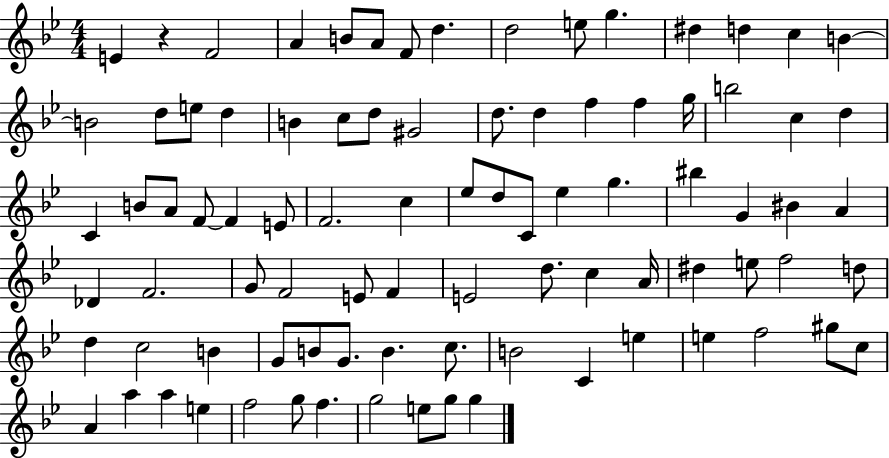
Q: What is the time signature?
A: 4/4